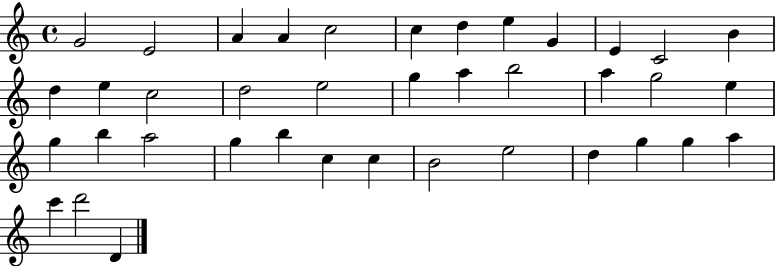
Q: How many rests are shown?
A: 0